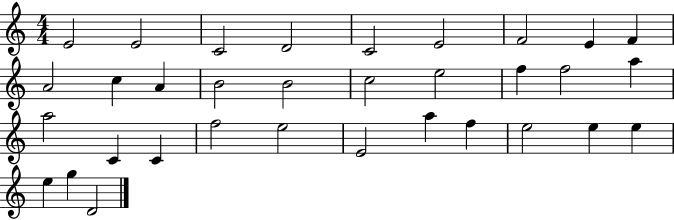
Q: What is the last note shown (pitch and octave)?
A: D4